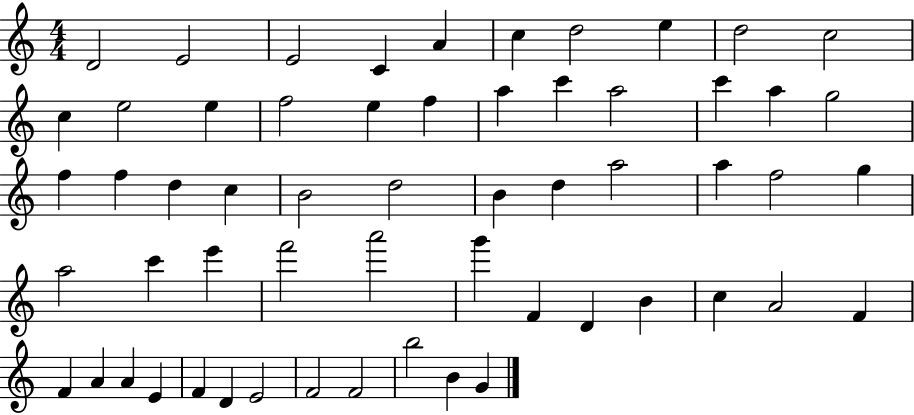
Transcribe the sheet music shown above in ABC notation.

X:1
T:
M:4/4
L:1/8
K:C
D4 E4 | E4 C2 A2 | c2 d4 e2 | d4 c4 |
c2 e4 e2 | f4 e2 f2 | a2 c'2 a4 | c'2 a2 g4 |
f2 f2 d2 c2 | B4 d4 | B2 d2 a4 | a2 f4 g2 |
a4 c'2 e'2 | f'4 a'4 | g'2 F2 D2 B2 | c2 A4 F2 |
F2 A2 A2 E2 | F2 D2 E4 | F4 F4 | b4 B2 G2 |]